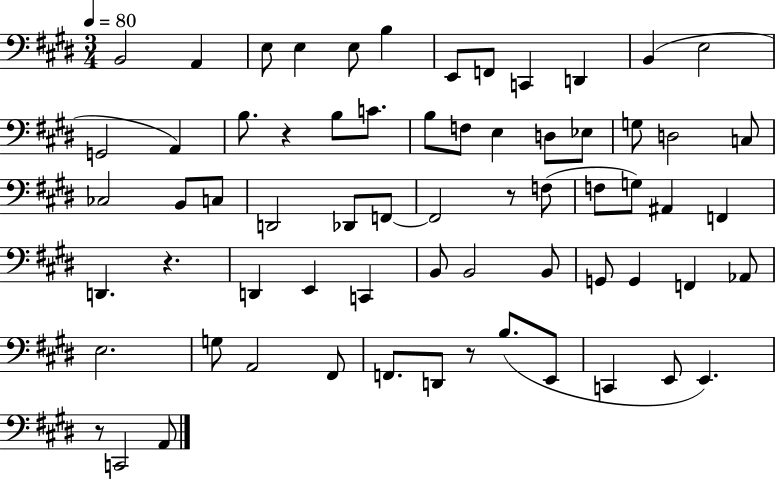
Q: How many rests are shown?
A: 5